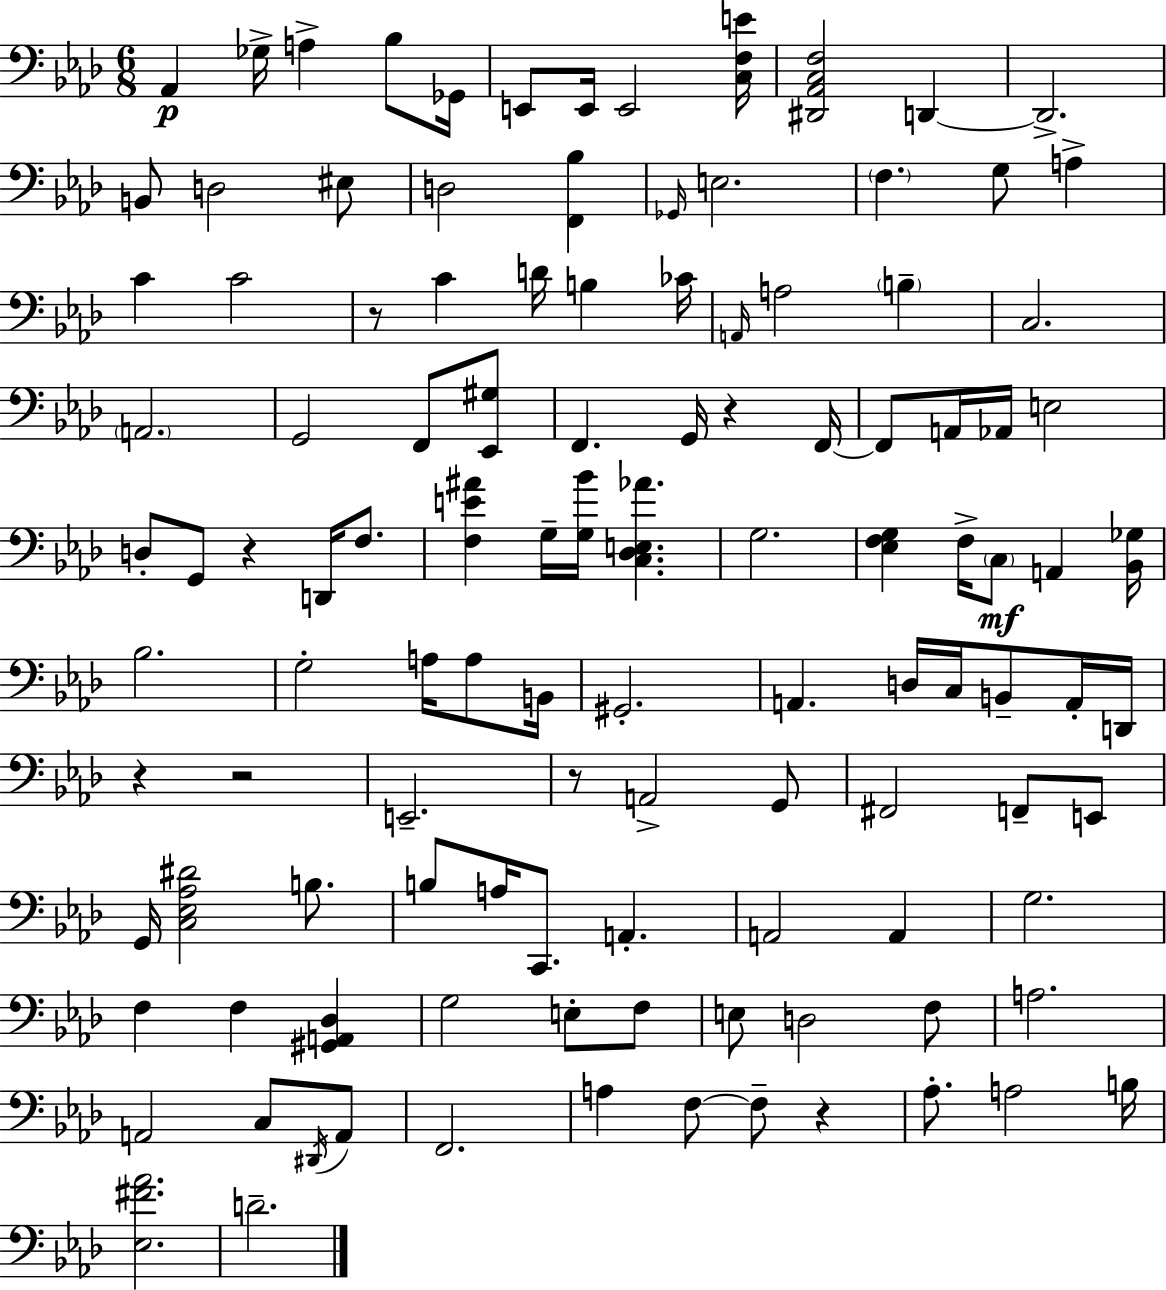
X:1
T:
M:6/8
L:1/8
K:Fm clef=bass
!p!A,,2 !accent!_G,/2 !accent!=A,2 B, _G,,/2 | =E,, =E,,/2 =E,,4 [C,F,=E]/2 | [^D,,A,,C,F,]4 =D,,2- | !accent!=D,,6 |
=B,, =D,4 ^E, | =D,4 [F,,B,]2 | {_G,,/2} =E,6 | F,3 G, !accent!=A,2 |
C2 C4 | z C2 =D/2 =B,2 _C/2 | {=A,,/2} =A,4 !tenuto!=B,2 | C,6 |
=A,,6 | G,,4 F,, [E,,^G,] | F,,3 G,,/2 z2 F,,/2- | F,, =A,,/2 _A,,/2 =E,4 |
.=D, G,, z2 =D,,/2 F,3/2 | [F,=E^A]2 !tenuto!G,/2 [G,B]/2 [C,D,=E,_A]3 | G,6 | [E,F,G,]2 !accent!F,/2 !mf!C, =A,,2 [B,,_G,]/2 |
B,6 | .G,4 =A,/2 =A, =B,,/2 | .^G,,6 | =A,,3 =D,/2 C,/2 !tenuto!=B,, .=A,,/2 =D,,/2 |
z2 z4 | !tenuto!=E,,6 | z !accent!=A,,4 G,, | ^F,,4 !tenuto!=F,, =E,, |
G,,/2 [C,E,A,^D]4 =B,3/2 | =B, =A,/2 C,,3/2 .=A,,3 | =A,,4 =A,,2 | G,6 |
F,2 F,2 [^G,,=A,,D,]2 | G,4 .=E, F, | =E, =D,4 F, | =A,6 |
=A,,4 C, {/^D,,/2} =A,, | F,,6 | =A,2 F,- !tenuto!F, z2 | .A,3/2 =A,4 =B,/2 |
[E,^FA]6 | !tenuto!=D6 |]